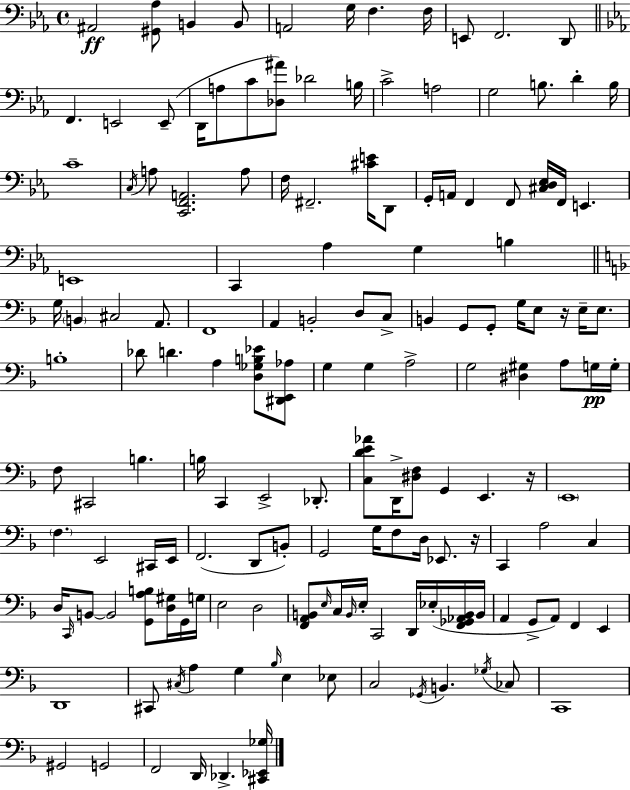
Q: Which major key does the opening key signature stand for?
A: Eb major